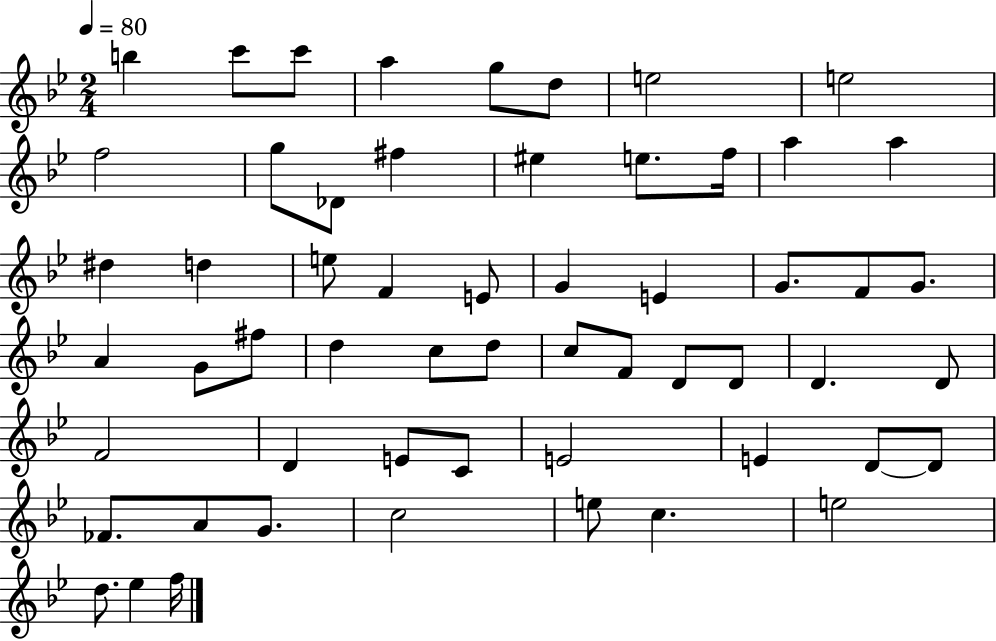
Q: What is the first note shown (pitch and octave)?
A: B5